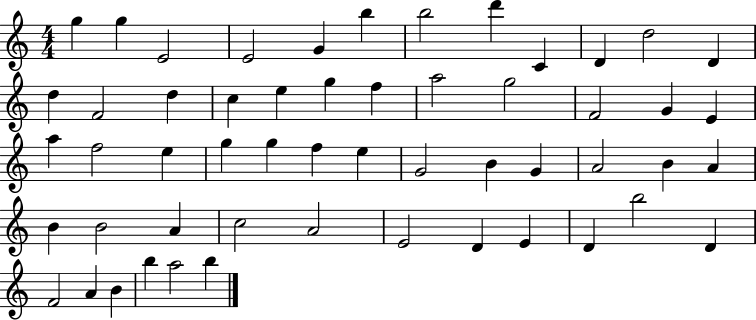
{
  \clef treble
  \numericTimeSignature
  \time 4/4
  \key c \major
  g''4 g''4 e'2 | e'2 g'4 b''4 | b''2 d'''4 c'4 | d'4 d''2 d'4 | \break d''4 f'2 d''4 | c''4 e''4 g''4 f''4 | a''2 g''2 | f'2 g'4 e'4 | \break a''4 f''2 e''4 | g''4 g''4 f''4 e''4 | g'2 b'4 g'4 | a'2 b'4 a'4 | \break b'4 b'2 a'4 | c''2 a'2 | e'2 d'4 e'4 | d'4 b''2 d'4 | \break f'2 a'4 b'4 | b''4 a''2 b''4 | \bar "|."
}